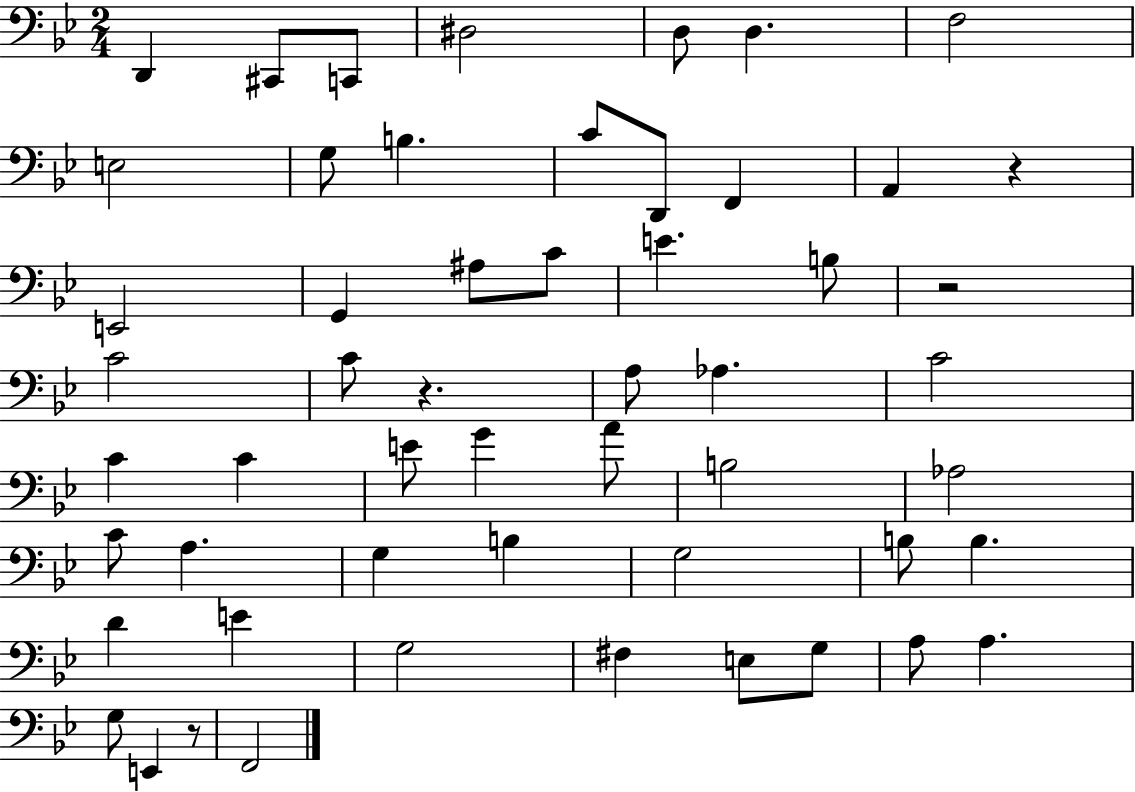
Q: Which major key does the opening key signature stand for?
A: Bb major